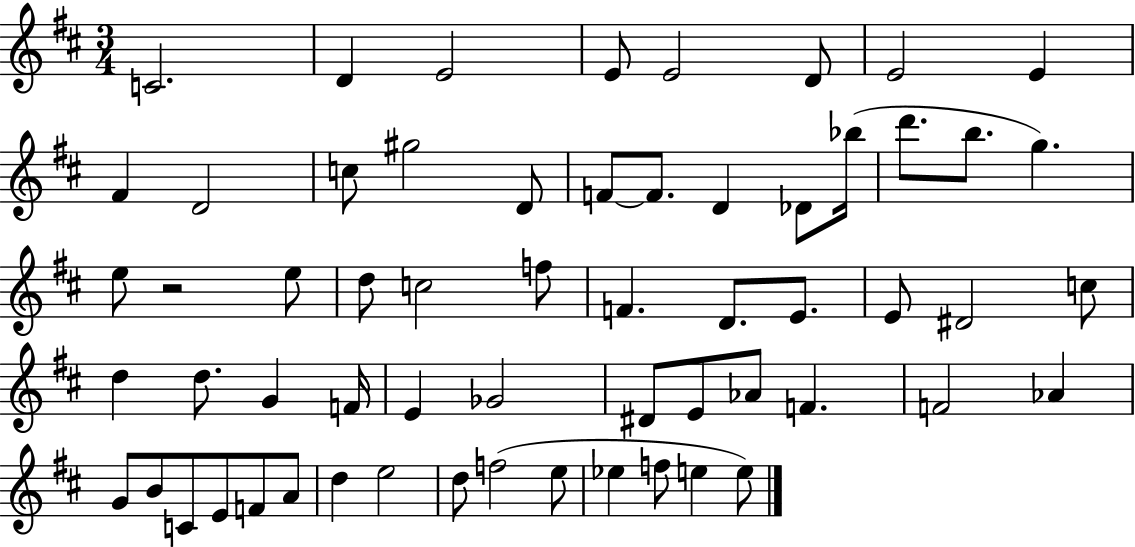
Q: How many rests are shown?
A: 1